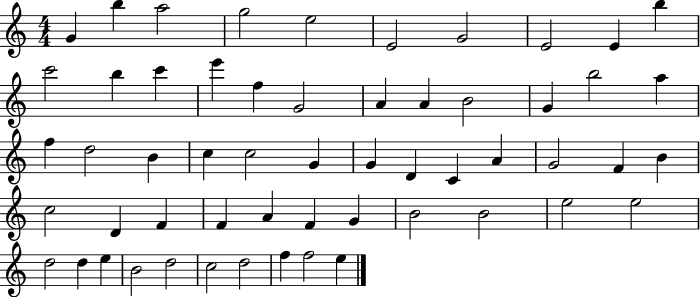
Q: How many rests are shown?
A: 0